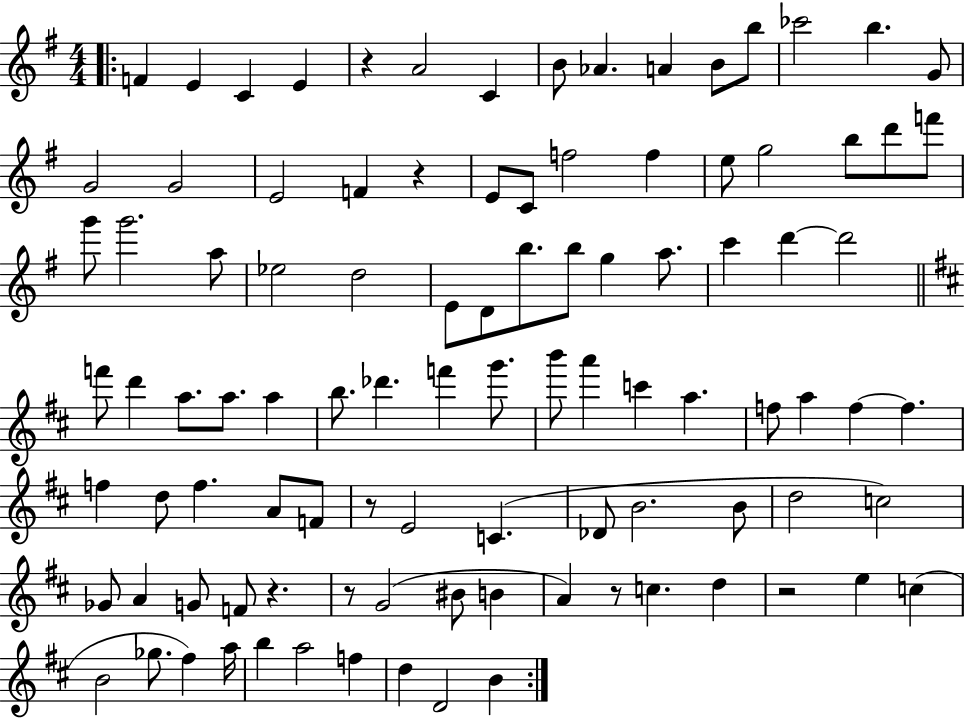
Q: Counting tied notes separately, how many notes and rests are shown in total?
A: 99